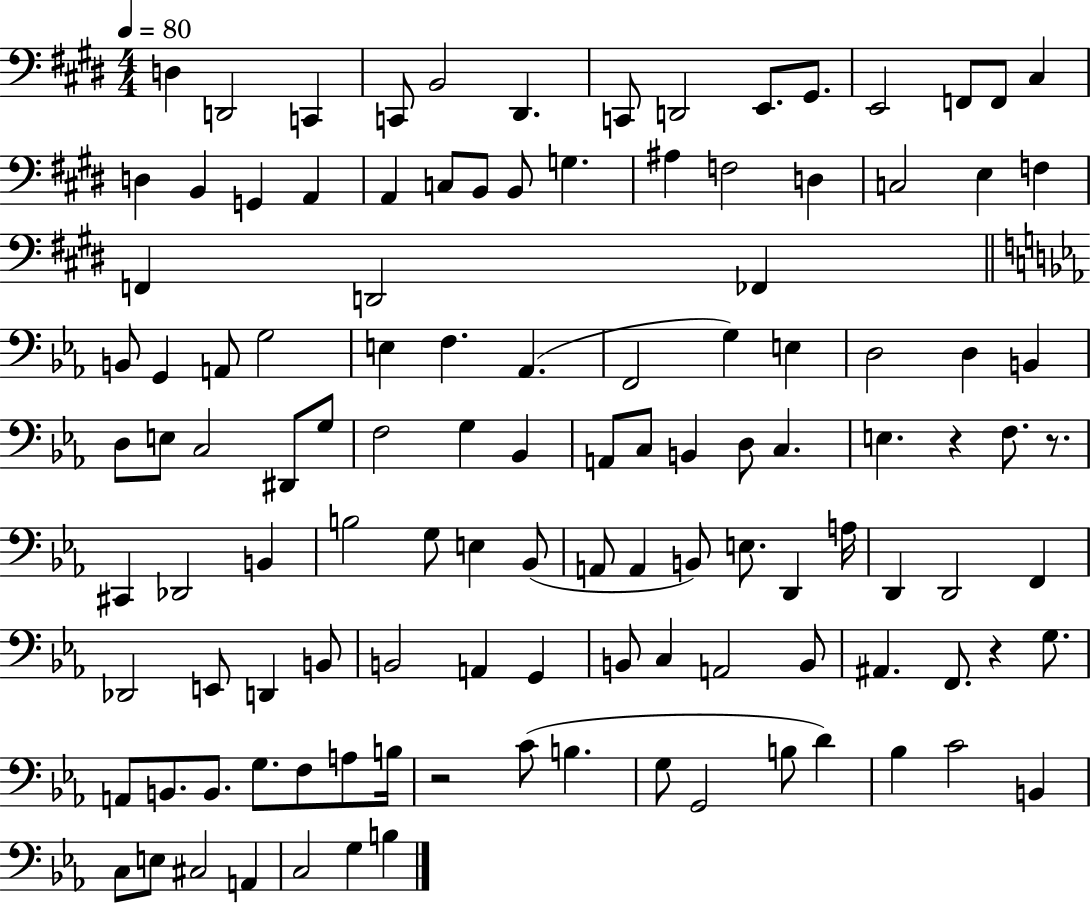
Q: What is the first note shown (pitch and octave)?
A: D3